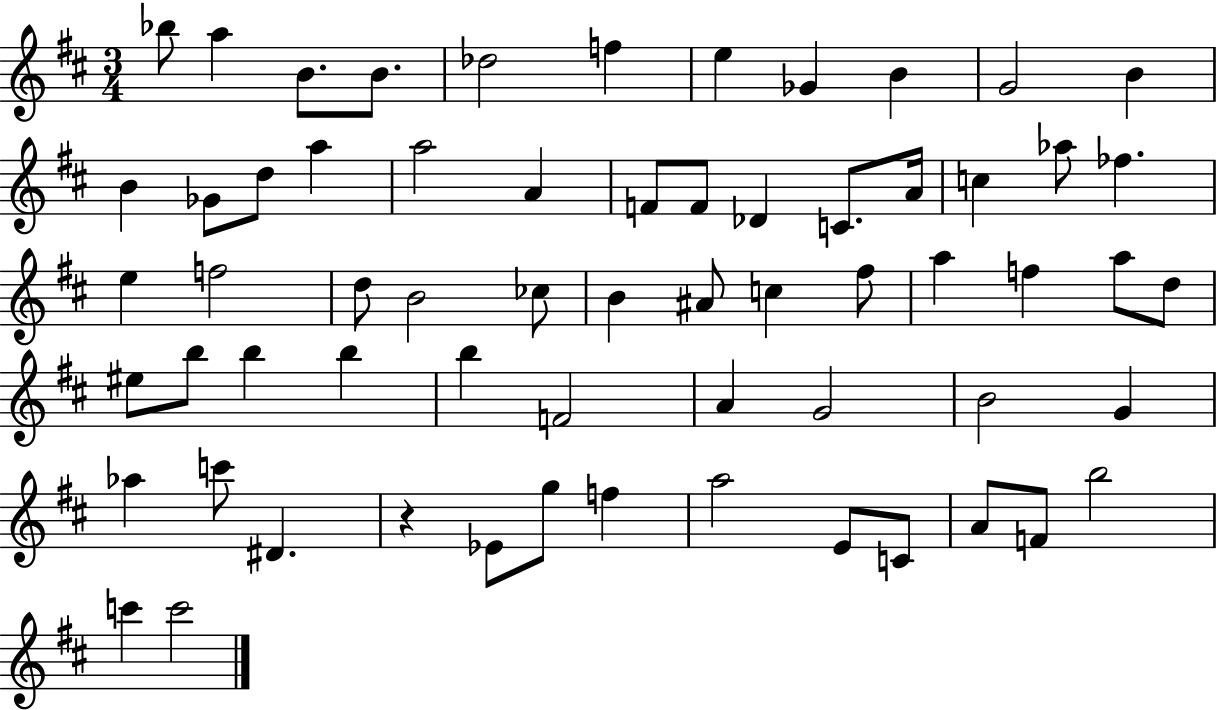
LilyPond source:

{
  \clef treble
  \numericTimeSignature
  \time 3/4
  \key d \major
  bes''8 a''4 b'8. b'8. | des''2 f''4 | e''4 ges'4 b'4 | g'2 b'4 | \break b'4 ges'8 d''8 a''4 | a''2 a'4 | f'8 f'8 des'4 c'8. a'16 | c''4 aes''8 fes''4. | \break e''4 f''2 | d''8 b'2 ces''8 | b'4 ais'8 c''4 fis''8 | a''4 f''4 a''8 d''8 | \break eis''8 b''8 b''4 b''4 | b''4 f'2 | a'4 g'2 | b'2 g'4 | \break aes''4 c'''8 dis'4. | r4 ees'8 g''8 f''4 | a''2 e'8 c'8 | a'8 f'8 b''2 | \break c'''4 c'''2 | \bar "|."
}